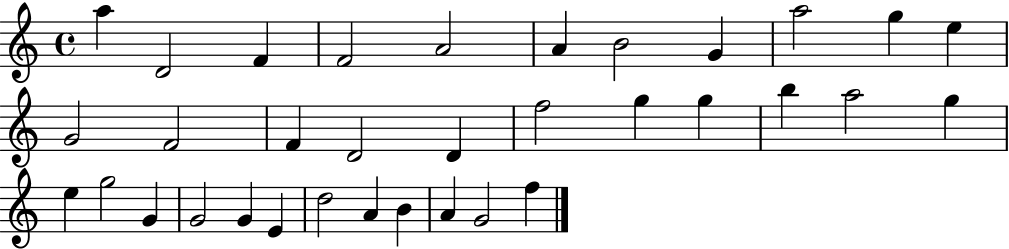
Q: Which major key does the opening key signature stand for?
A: C major